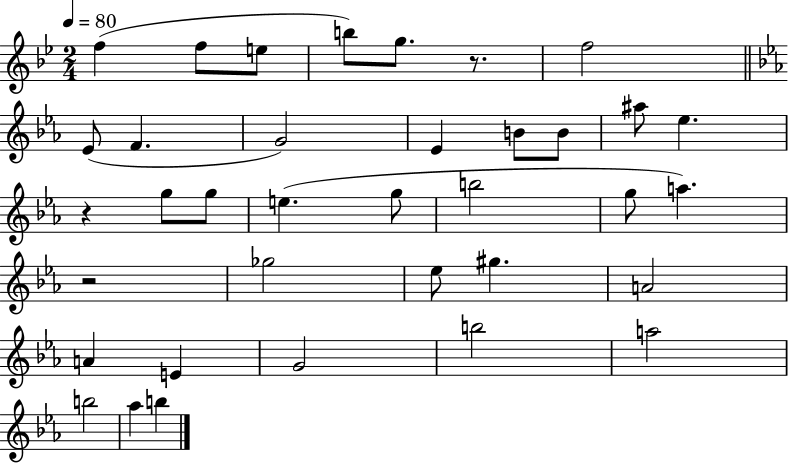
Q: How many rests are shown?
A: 3